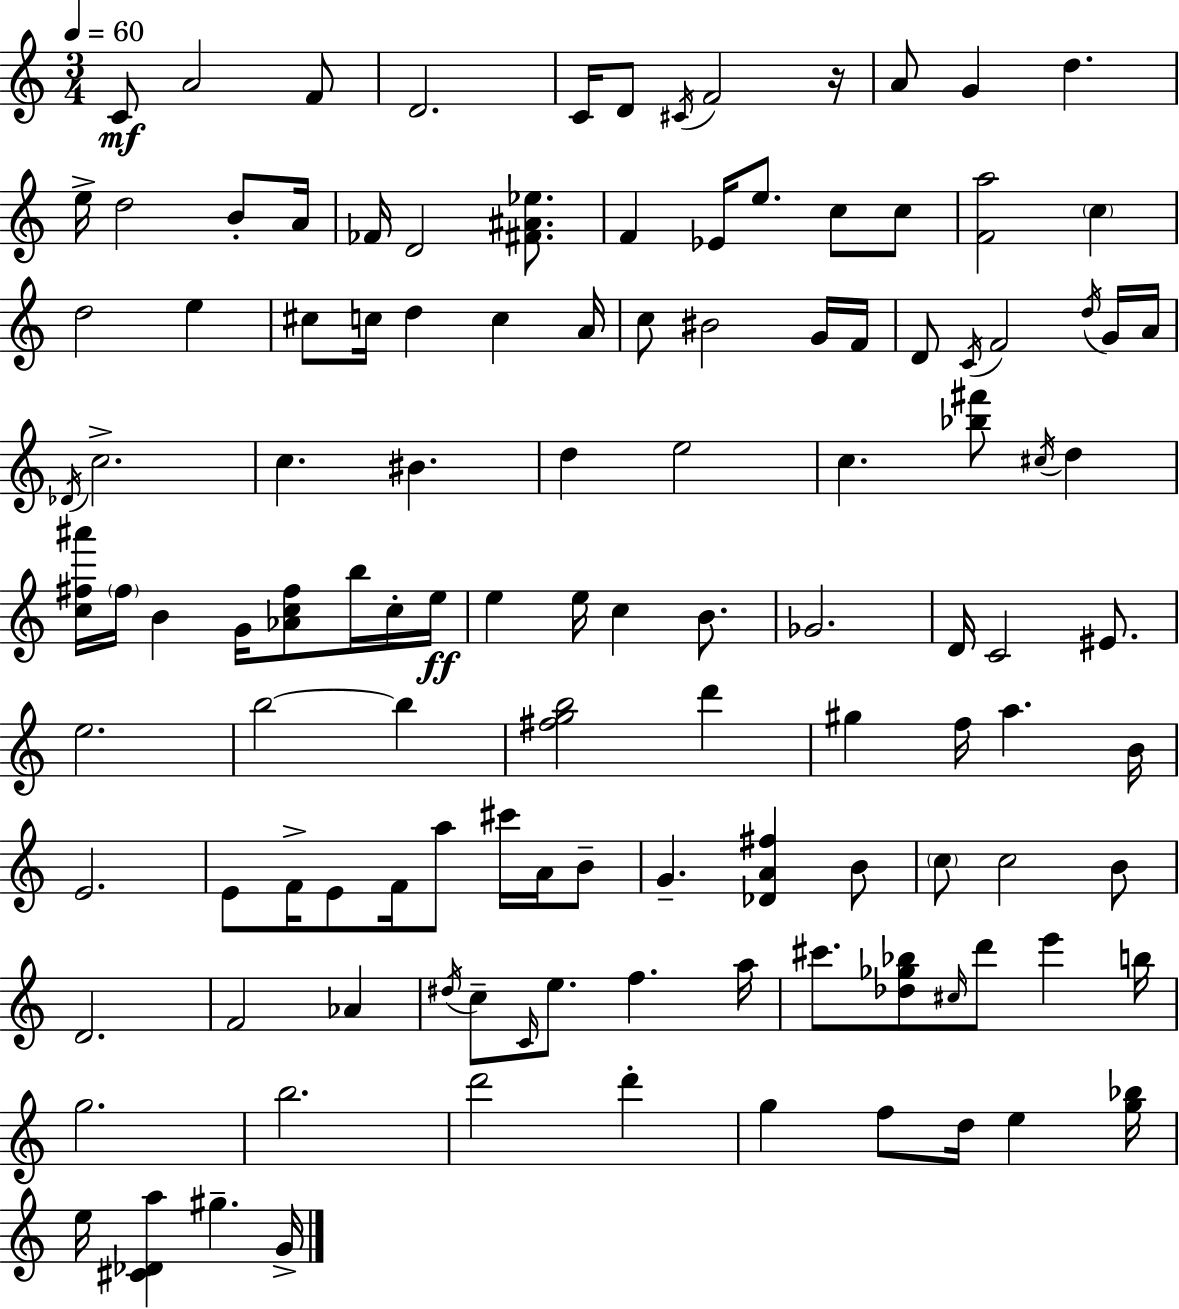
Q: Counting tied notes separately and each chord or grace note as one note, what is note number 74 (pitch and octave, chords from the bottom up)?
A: G#5